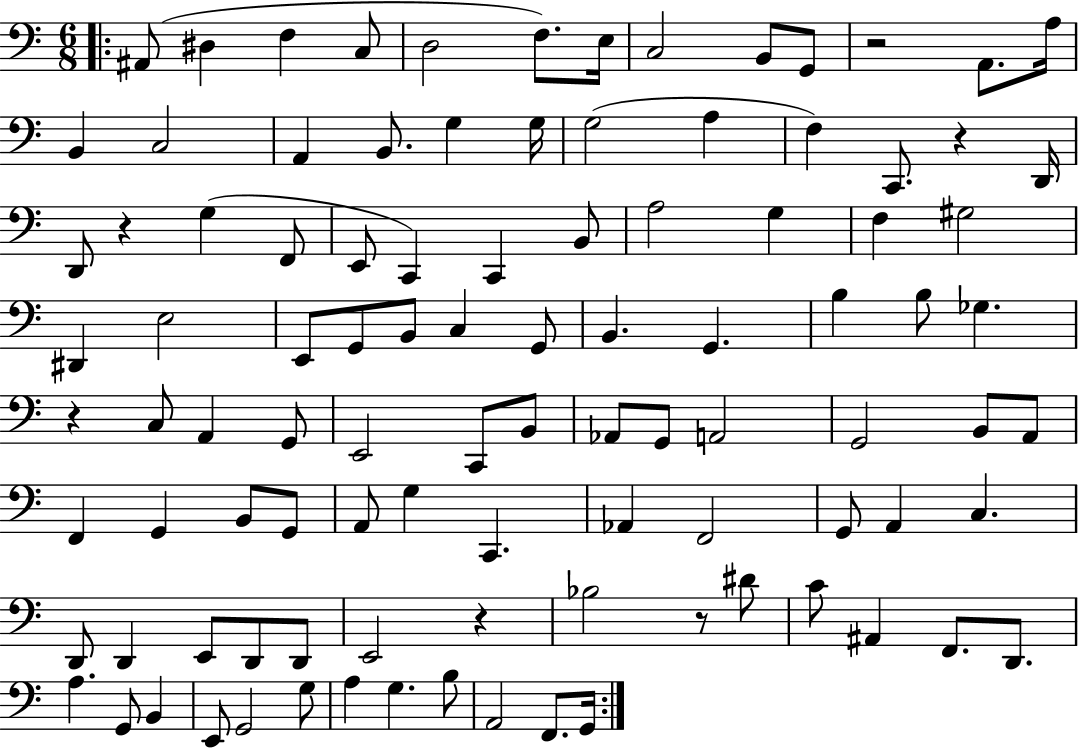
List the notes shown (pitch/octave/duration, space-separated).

A#2/e D#3/q F3/q C3/e D3/h F3/e. E3/s C3/h B2/e G2/e R/h A2/e. A3/s B2/q C3/h A2/q B2/e. G3/q G3/s G3/h A3/q F3/q C2/e. R/q D2/s D2/e R/q G3/q F2/e E2/e C2/q C2/q B2/e A3/h G3/q F3/q G#3/h D#2/q E3/h E2/e G2/e B2/e C3/q G2/e B2/q. G2/q. B3/q B3/e Gb3/q. R/q C3/e A2/q G2/e E2/h C2/e B2/e Ab2/e G2/e A2/h G2/h B2/e A2/e F2/q G2/q B2/e G2/e A2/e G3/q C2/q. Ab2/q F2/h G2/e A2/q C3/q. D2/e D2/q E2/e D2/e D2/e E2/h R/q Bb3/h R/e D#4/e C4/e A#2/q F2/e. D2/e. A3/q. G2/e B2/q E2/e G2/h G3/e A3/q G3/q. B3/e A2/h F2/e. G2/s